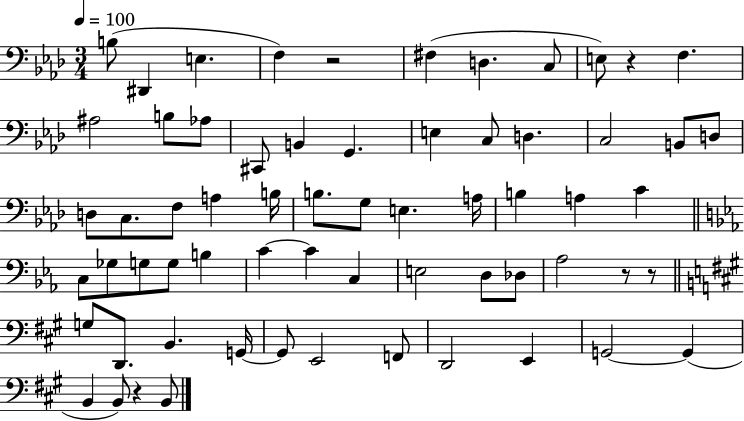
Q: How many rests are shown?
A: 5